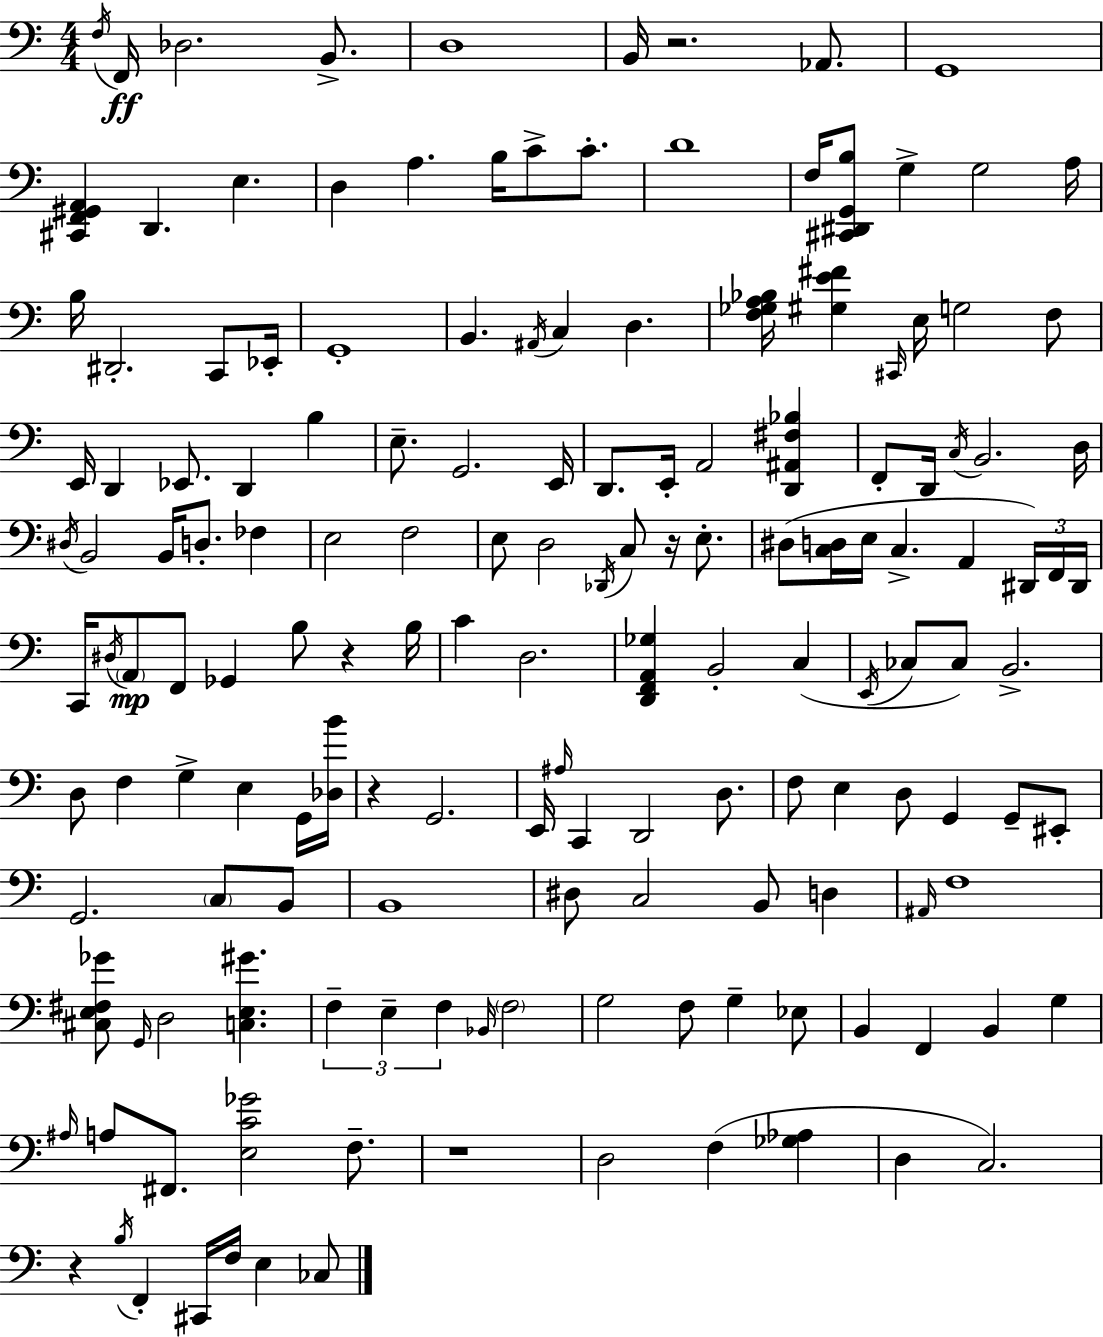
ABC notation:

X:1
T:
M:4/4
L:1/8
K:C clef=bass
{/F,/2} !ff!F,,/2 _D,6 !accent!B,,3/2 | D,8 | B,,/2 z6 _A,,3/2 | G,,8 |
[^C,,F,,^G,,A,,]2 D,,3 E,3 | D,2 A,3 B,/2 !accent!C .C3/2 | D8 | F,/2 [^C,,^D,,G,,B,] !accent!G,2 G,4 A,/2 |
B,/2 .^D,,6 C,, ._E,,/2 | .G,,8 | B,,3 {/^A,,/2} C,2 D,3 | [F,_G,A,_B,]/2 [^G,E^F]2 {^C,,/2} E,/2 =G,4 =F, |
E,,/2 D,,2 _E,,3/2 D,,2 B,2 | !tenuto!E,3/2 G,,6 E,,/2 | D,,3/2 .E,,/2 A,,4 [D,,^A,,^F,_B,]2 | .F,, D,,/2 {/C,/2} B,,6 D,/2 |
{/^D,/2} B,,4 B,,/2 .=D,3/2 _F,2 | E,4 F,4 | E, D,4 {/_D,,/2} C, z/2 .E,3/2 | (^D, [C,=D,]/2 E,/2 !accent!C,3 A,,2 (3^D,,/2) F,,/2 ^D,,/2 |
C,,/2 {/^D,/2} !mp!A,, F,, _G,,2 B, z2 B,/2 | C2 D,6 | [D,,F,,A,,_G,]2 .B,,4 (C,2 | {/E,,/2} _C, _C,) !accent!B,,6 |
D, F,2 !accent!G,2 E,2 G,,/2 [_D,B]/2 | z2 G,,6 | E,,/2 {^A,/2} C,,2 D,,4 D,3/2 | F, E,2 D, G,,2 !tenuto!G,, .^E,, |
G,,6 C, B,, | B,,8 | ^D, C,4 B,, =D,2 | {^A,,/2} F,8 |
[^C,E,^F,_G] {=G,,/2} D,4 [=C,E,^G]3 | (3!tenuto!F,2 !tenuto!E,2 F,2 {_B,,/2} F,4 | G,4 F, !tenuto!G,2 _E, | B,,2 F,,2 B,,2 G,2 |
{^A,/2} =A, ^F,,3/2 [E,C_G]4 !tenuto!=F,3/2 | z8 | D,4 (F,2 [_G,_A,]2 | D,2 C,6) |
z2 {/B,/2} .F,,2 ^C,,/2 F,/2 E,2 _C, |]